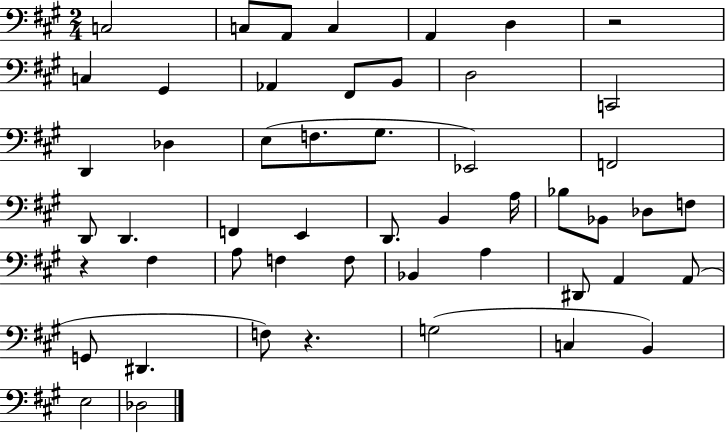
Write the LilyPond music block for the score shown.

{
  \clef bass
  \numericTimeSignature
  \time 2/4
  \key a \major
  c2 | c8 a,8 c4 | a,4 d4 | r2 | \break c4 gis,4 | aes,4 fis,8 b,8 | d2 | c,2 | \break d,4 des4 | e8( f8. gis8. | ees,2) | f,2 | \break d,8 d,4. | f,4 e,4 | d,8. b,4 a16 | bes8 bes,8 des8 f8 | \break r4 fis4 | a8 f4 f8 | bes,4 a4 | dis,8 a,4 a,8( | \break g,8 dis,4. | f8) r4. | g2( | c4 b,4) | \break e2 | des2 | \bar "|."
}